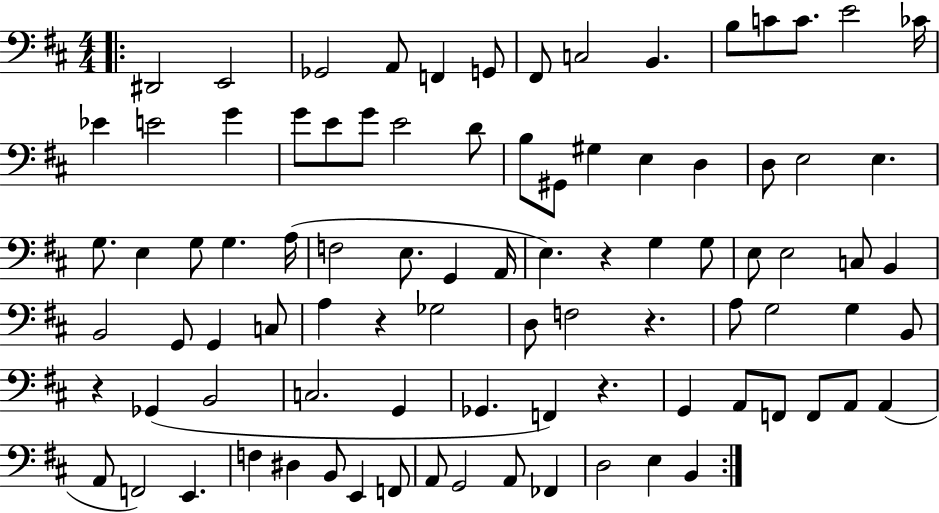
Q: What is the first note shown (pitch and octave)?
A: D#2